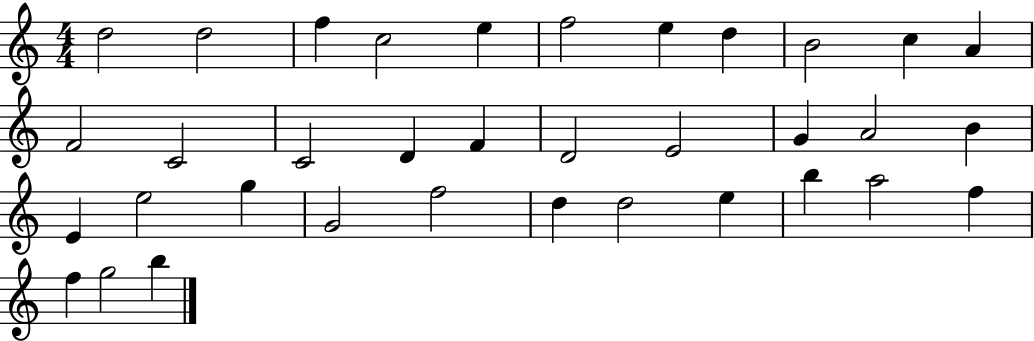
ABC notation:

X:1
T:
M:4/4
L:1/8
K:C
d4 d4 | f2 c4 e2 | f4 e2 d2 | B4 c2 A2 |
F4 C4 | C4 D2 F2 | D4 E4 | G2 A4 B2 |
E2 e4 g2 | G4 f4 | d2 d4 e2 | b2 a4 f2 |
f2 g4 b2 |]